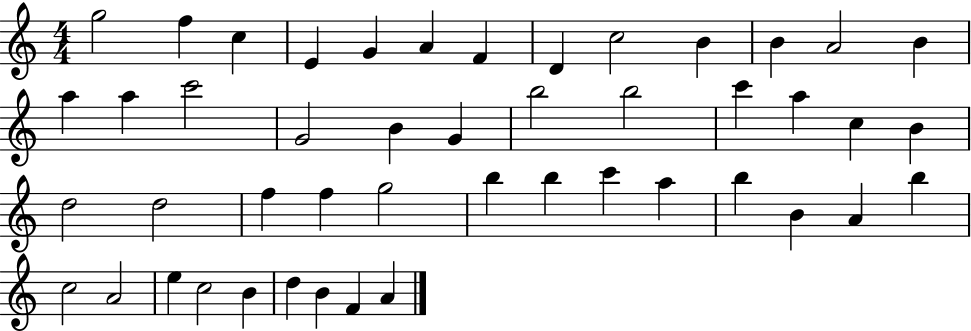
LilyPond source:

{
  \clef treble
  \numericTimeSignature
  \time 4/4
  \key c \major
  g''2 f''4 c''4 | e'4 g'4 a'4 f'4 | d'4 c''2 b'4 | b'4 a'2 b'4 | \break a''4 a''4 c'''2 | g'2 b'4 g'4 | b''2 b''2 | c'''4 a''4 c''4 b'4 | \break d''2 d''2 | f''4 f''4 g''2 | b''4 b''4 c'''4 a''4 | b''4 b'4 a'4 b''4 | \break c''2 a'2 | e''4 c''2 b'4 | d''4 b'4 f'4 a'4 | \bar "|."
}